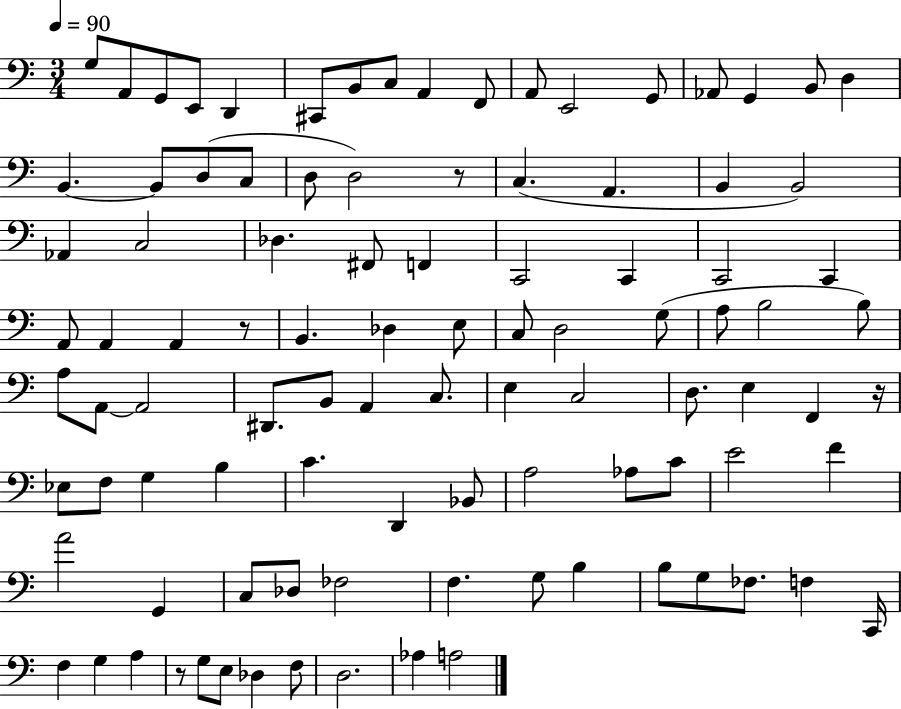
{
  \clef bass
  \numericTimeSignature
  \time 3/4
  \key c \major
  \tempo 4 = 90
  g8 a,8 g,8 e,8 d,4 | cis,8 b,8 c8 a,4 f,8 | a,8 e,2 g,8 | aes,8 g,4 b,8 d4 | \break b,4.~ b,8 d8( c8 | d8 d2) r8 | c4.( a,4. | b,4 b,2) | \break aes,4 c2 | des4. fis,8 f,4 | c,2 c,4 | c,2 c,4 | \break a,8 a,4 a,4 r8 | b,4. des4 e8 | c8 d2 g8( | a8 b2 b8) | \break a8 a,8~ a,2 | dis,8. b,8 a,4 c8. | e4 c2 | d8. e4 f,4 r16 | \break ees8 f8 g4 b4 | c'4. d,4 bes,8 | a2 aes8 c'8 | e'2 f'4 | \break a'2 g,4 | c8 des8 fes2 | f4. g8 b4 | b8 g8 fes8. f4 c,16 | \break f4 g4 a4 | r8 g8 e8 des4 f8 | d2. | aes4 a2 | \break \bar "|."
}